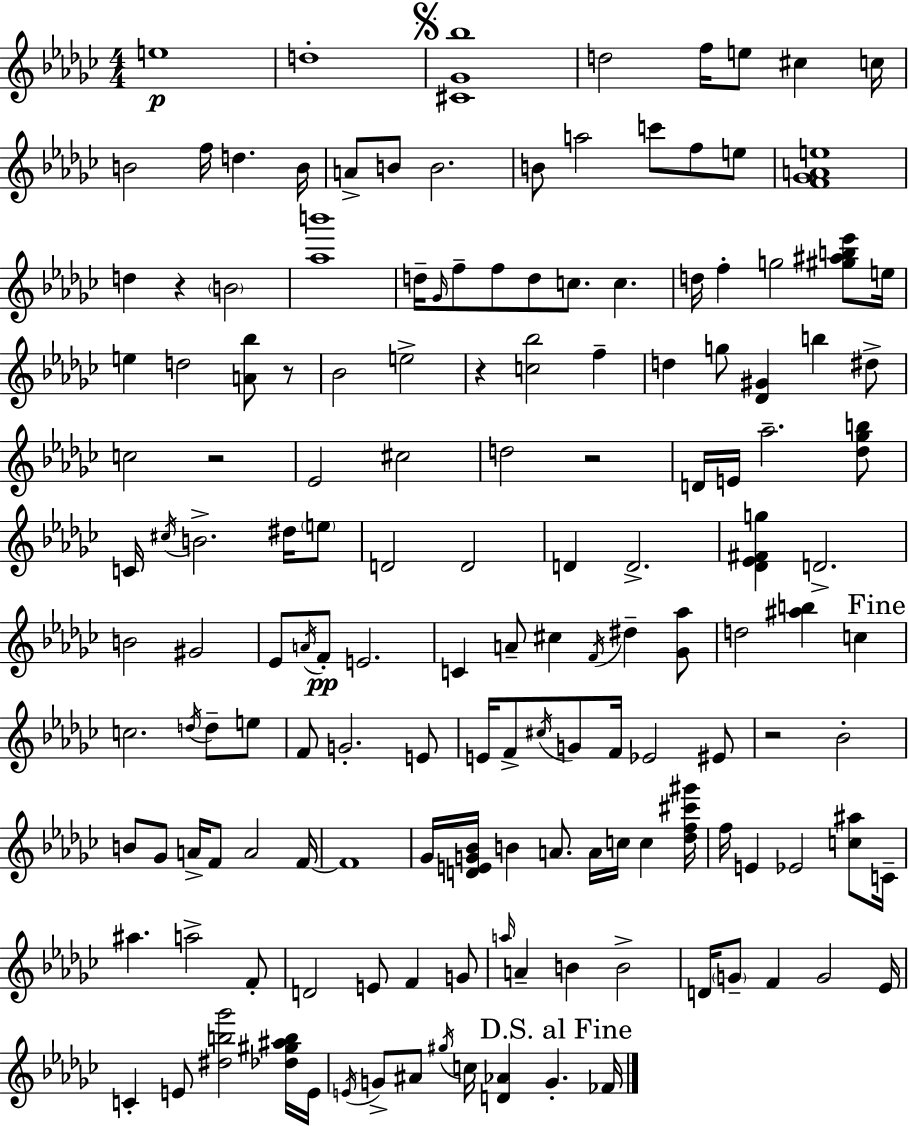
E5/w D5/w [C#4,Gb4,Bb5]/w D5/h F5/s E5/e C#5/q C5/s B4/h F5/s D5/q. B4/s A4/e B4/e B4/h. B4/e A5/h C6/e F5/e E5/e [F4,Gb4,A4,E5]/w D5/q R/q B4/h [Ab5,B6]/w D5/s {Gb4/s} F5/e F5/e D5/e C5/e. C5/q. D5/s F5/q G5/h [G#5,A#5,B5,Eb6]/e E5/s E5/q D5/h [A4,Bb5]/e R/e Bb4/h E5/h R/q [C5,Bb5]/h F5/q D5/q G5/e [Db4,G#4]/q B5/q D#5/e C5/h R/h Eb4/h C#5/h D5/h R/h D4/s E4/s Ab5/h. [Db5,Gb5,B5]/e C4/s {C#5/s} B4/h. D#5/s E5/e D4/h D4/h D4/q D4/h. [Db4,Eb4,F#4,G5]/q D4/h. B4/h G#4/h Eb4/e {A4/s} F4/e E4/h. C4/q A4/e C#5/q {F4/s} D#5/q [Gb4,Ab5]/e D5/h [A#5,B5]/q C5/q C5/h. {D5/s} D5/e E5/e F4/e G4/h. E4/e E4/s F4/e {C#5/s} G4/e F4/s Eb4/h E#4/e R/h Bb4/h B4/e Gb4/e A4/s F4/e A4/h F4/s F4/w Gb4/s [D4,E4,G4,Bb4]/s B4/q A4/e. A4/s C5/s C5/q [Db5,F5,C#6,G#6]/s F5/s E4/q Eb4/h [C5,A#5]/e C4/s A#5/q. A5/h F4/e D4/h E4/e F4/q G4/e {A5/s} A4/q B4/q B4/h D4/s G4/e F4/q G4/h Eb4/s C4/q E4/e [D#5,B5,Gb6]/h [Db5,G#5,A#5,B5]/s E4/s {E4/s} G4/e A#4/e {G#5/s} C5/s [D4,Ab4]/q G4/q. Fb4/s